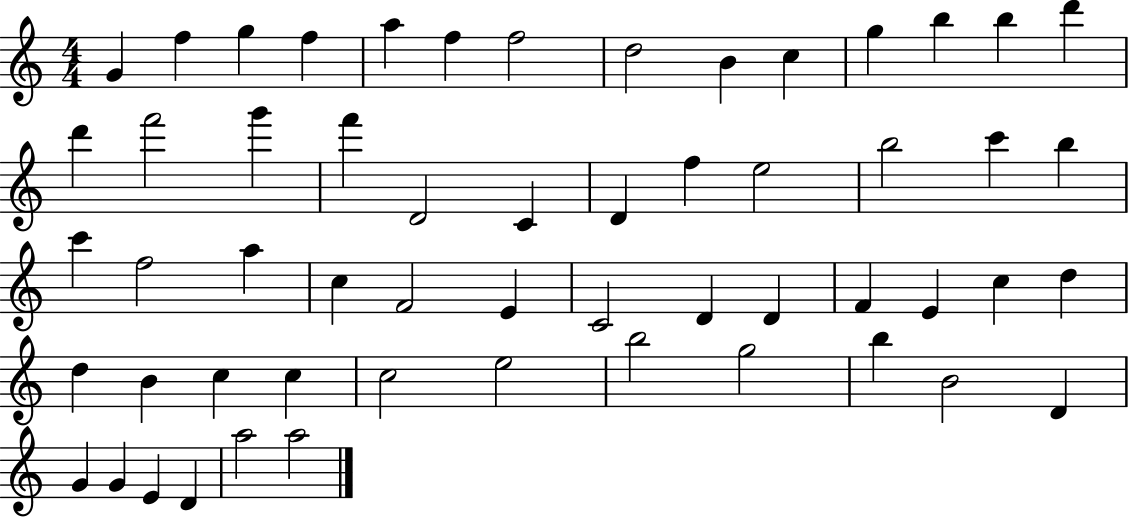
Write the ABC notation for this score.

X:1
T:
M:4/4
L:1/8
K:C
G2 f2 g2 f2 | a2 f2 f4 | d4 B2 c2 | g2 b2 b2 d'2 |
d'2 f'4 g'2 | f'2 D4 C2 | D2 f2 e4 | b4 c'2 b2 |
c'2 f4 a2 | c2 F4 E2 | C4 D2 D2 | F2 E2 c2 d2 |
d2 B2 c2 c2 | c4 e4 | b4 g4 | b2 B4 D2 |
G2 G2 E2 D2 | a4 a4 |]